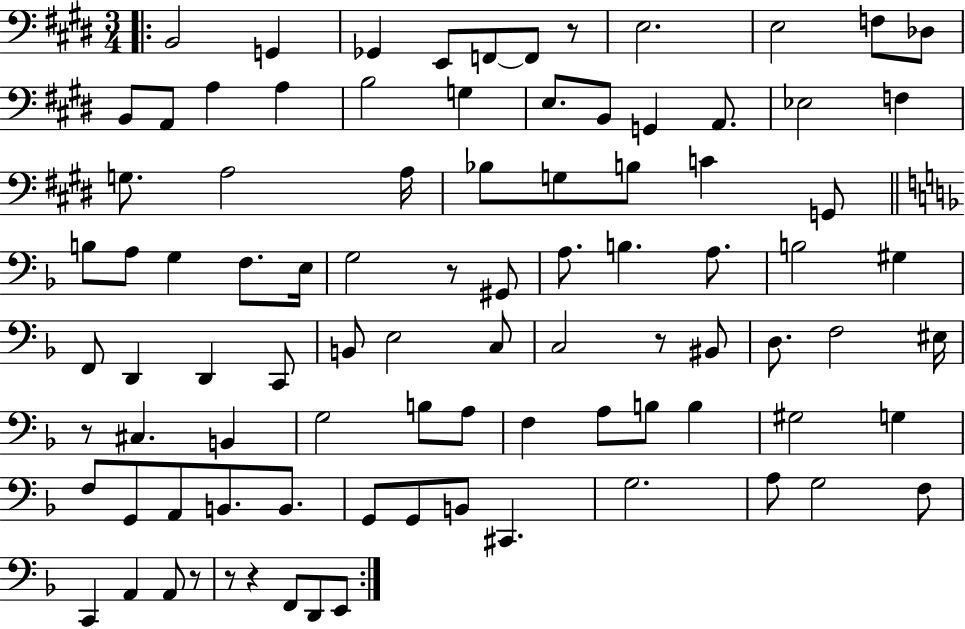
{
  \clef bass
  \numericTimeSignature
  \time 3/4
  \key e \major
  \repeat volta 2 { \bar ".|:" b,2 g,4 | ges,4 e,8 f,8~ f,8 r8 | e2. | e2 f8 des8 | \break b,8 a,8 a4 a4 | b2 g4 | e8. b,8 g,4 a,8. | ees2 f4 | \break g8. a2 a16 | bes8 g8 b8 c'4 g,8 | \bar "||" \break \key f \major b8 a8 g4 f8. e16 | g2 r8 gis,8 | a8. b4. a8. | b2 gis4 | \break f,8 d,4 d,4 c,8 | b,8 e2 c8 | c2 r8 bis,8 | d8. f2 eis16 | \break r8 cis4. b,4 | g2 b8 a8 | f4 a8 b8 b4 | gis2 g4 | \break f8 g,8 a,8 b,8. b,8. | g,8 g,8 b,8 cis,4. | g2. | a8 g2 f8 | \break c,4 a,4 a,8 r8 | r8 r4 f,8 d,8 e,8 | }
}